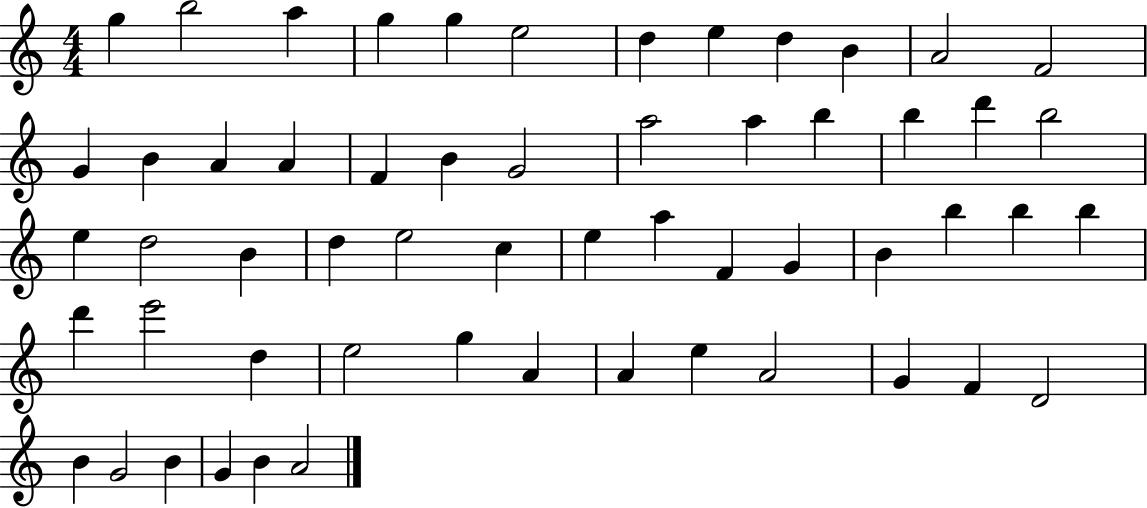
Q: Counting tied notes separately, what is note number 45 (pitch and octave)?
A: A4